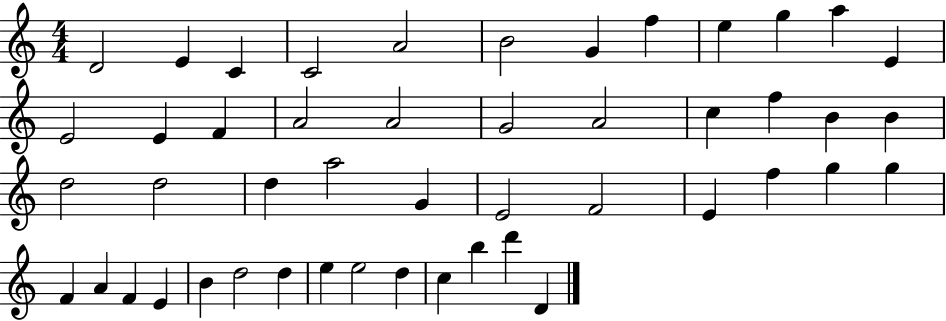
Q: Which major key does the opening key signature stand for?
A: C major